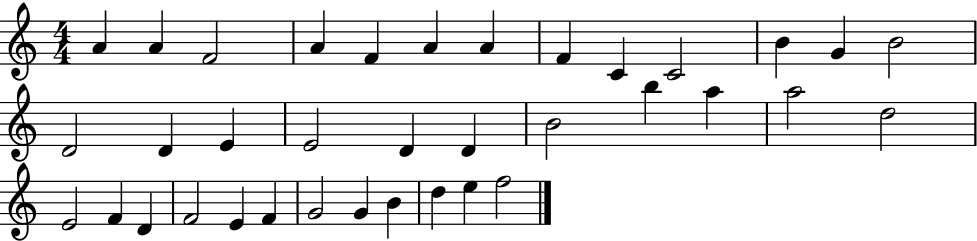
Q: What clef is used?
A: treble